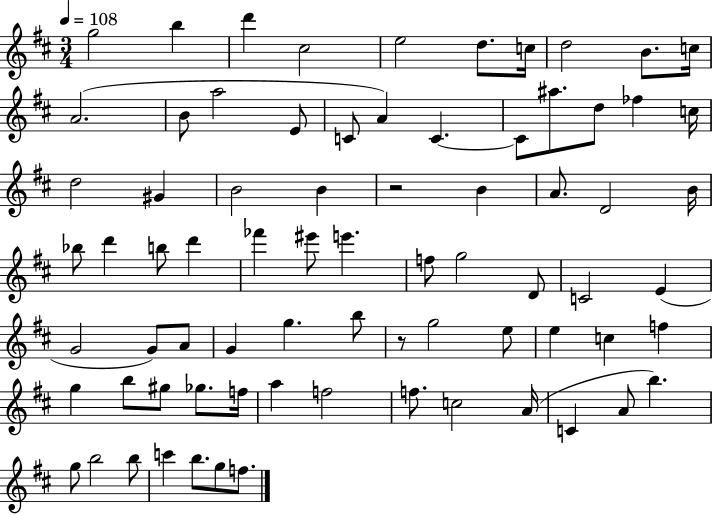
{
  \clef treble
  \numericTimeSignature
  \time 3/4
  \key d \major
  \tempo 4 = 108
  g''2 b''4 | d'''4 cis''2 | e''2 d''8. c''16 | d''2 b'8. c''16 | \break a'2.( | b'8 a''2 e'8 | c'8 a'4) c'4.~ | c'8 ais''8. d''8 fes''4 c''16 | \break d''2 gis'4 | b'2 b'4 | r2 b'4 | a'8. d'2 b'16 | \break bes''8 d'''4 b''8 d'''4 | fes'''4 eis'''8 e'''4. | f''8 g''2 d'8 | c'2 e'4( | \break g'2 g'8) a'8 | g'4 g''4. b''8 | r8 g''2 e''8 | e''4 c''4 f''4 | \break g''4 b''8 gis''8 ges''8. f''16 | a''4 f''2 | f''8. c''2 a'16( | c'4 a'8 b''4.) | \break g''8 b''2 b''8 | c'''4 b''8. g''8 f''8. | \bar "|."
}